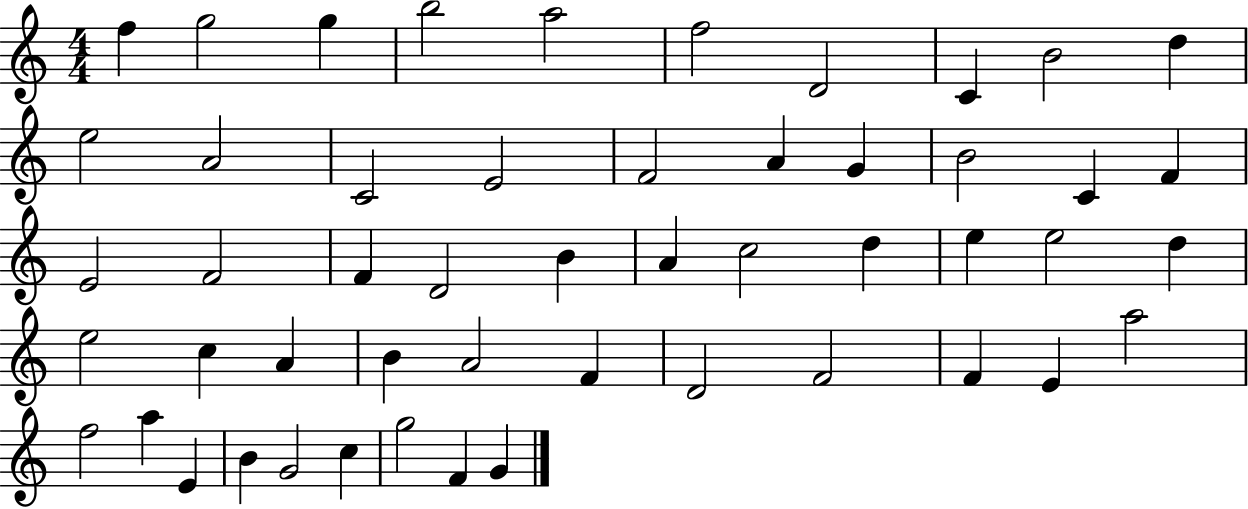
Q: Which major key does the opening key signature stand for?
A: C major